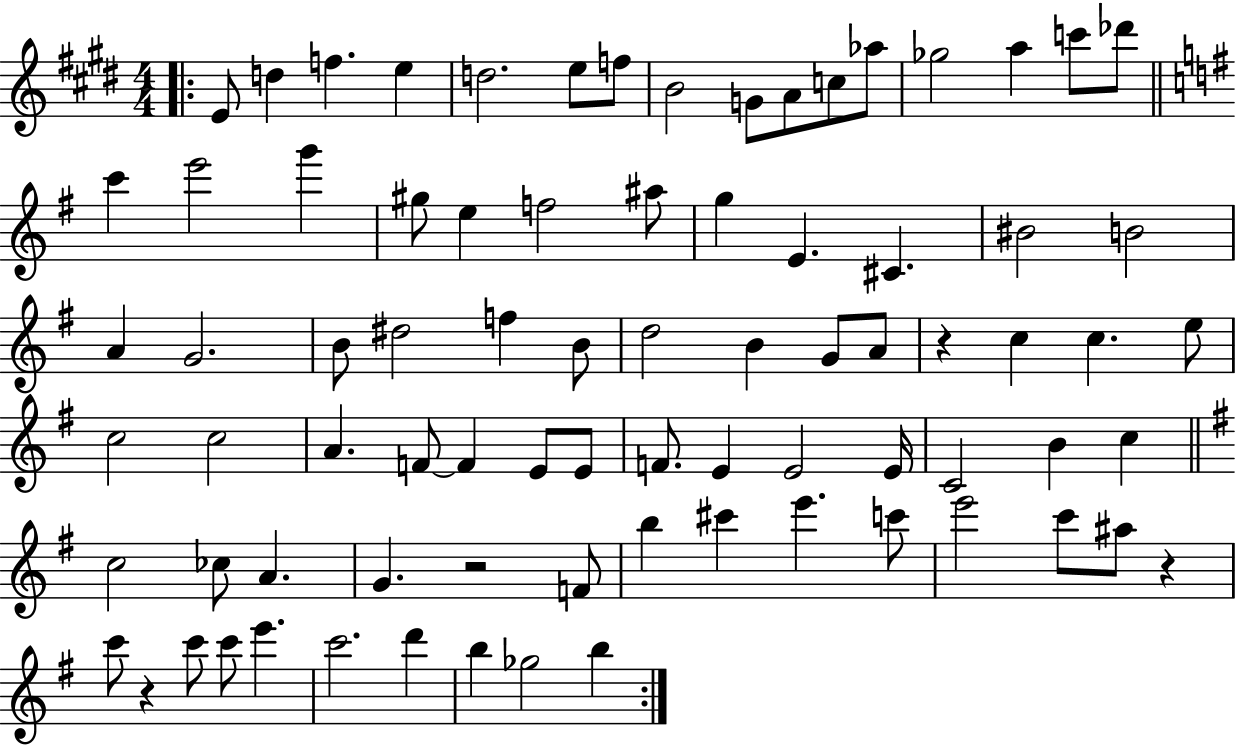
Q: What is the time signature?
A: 4/4